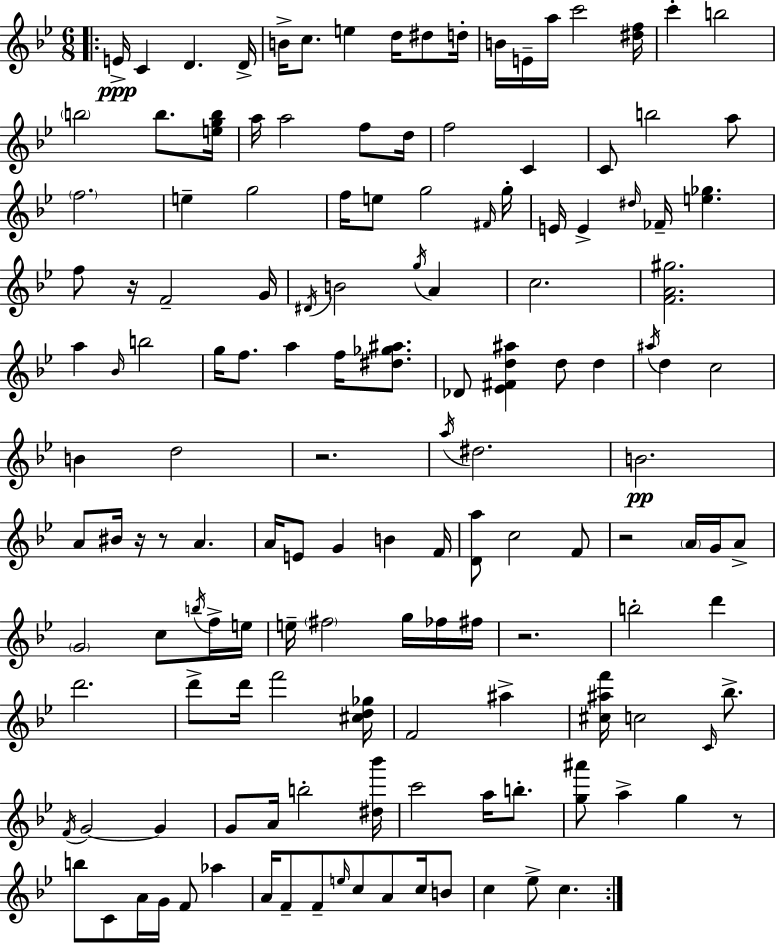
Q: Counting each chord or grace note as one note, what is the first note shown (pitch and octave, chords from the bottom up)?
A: E4